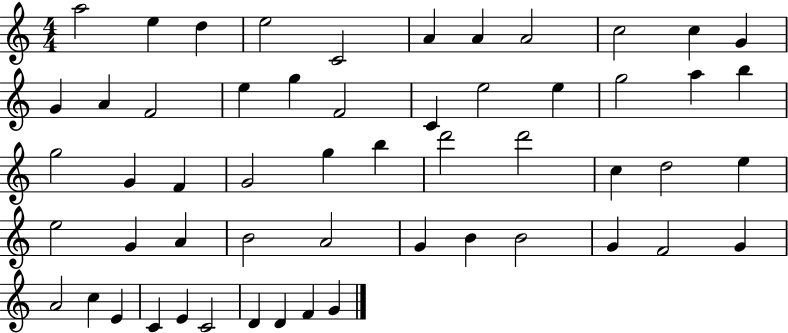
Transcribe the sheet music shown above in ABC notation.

X:1
T:
M:4/4
L:1/8
K:C
a4 e2 d2 | e4 C4 | A2 A2 A4 | c4 c2 G2 |
G2 A2 F4 | e2 g2 F4 | C2 e4 e2 | g4 a2 b2 |
g4 G2 F2 | G4 g2 b2 | d'4 d'4 | c2 d4 e2 |
e4 G2 A2 | B4 A4 | G2 B2 B4 | G2 F4 G2 |
A4 c2 E2 | C2 E2 C4 | D2 D2 F2 G2 |]